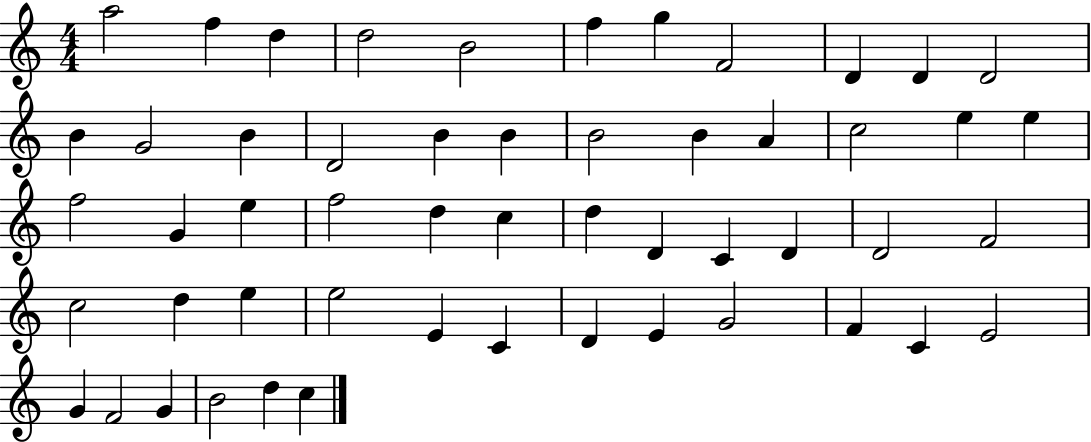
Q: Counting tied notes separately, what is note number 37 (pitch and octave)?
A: D5